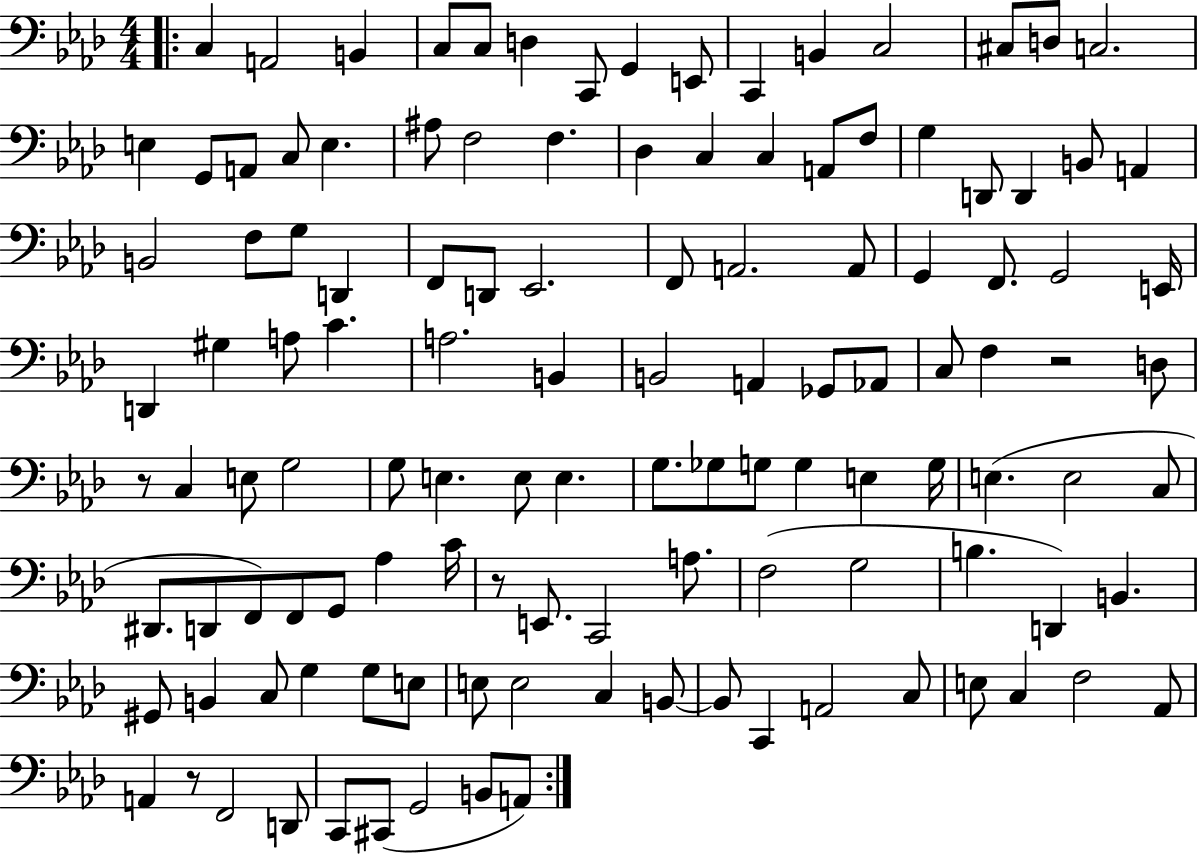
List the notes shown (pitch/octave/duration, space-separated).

C3/q A2/h B2/q C3/e C3/e D3/q C2/e G2/q E2/e C2/q B2/q C3/h C#3/e D3/e C3/h. E3/q G2/e A2/e C3/e E3/q. A#3/e F3/h F3/q. Db3/q C3/q C3/q A2/e F3/e G3/q D2/e D2/q B2/e A2/q B2/h F3/e G3/e D2/q F2/e D2/e Eb2/h. F2/e A2/h. A2/e G2/q F2/e. G2/h E2/s D2/q G#3/q A3/e C4/q. A3/h. B2/q B2/h A2/q Gb2/e Ab2/e C3/e F3/q R/h D3/e R/e C3/q E3/e G3/h G3/e E3/q. E3/e E3/q. G3/e. Gb3/e G3/e G3/q E3/q G3/s E3/q. E3/h C3/e D#2/e. D2/e F2/e F2/e G2/e Ab3/q C4/s R/e E2/e. C2/h A3/e. F3/h G3/h B3/q. D2/q B2/q. G#2/e B2/q C3/e G3/q G3/e E3/e E3/e E3/h C3/q B2/e B2/e C2/q A2/h C3/e E3/e C3/q F3/h Ab2/e A2/q R/e F2/h D2/e C2/e C#2/e G2/h B2/e A2/e